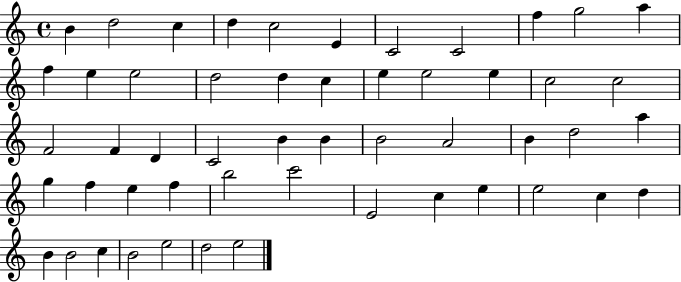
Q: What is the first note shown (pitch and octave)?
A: B4